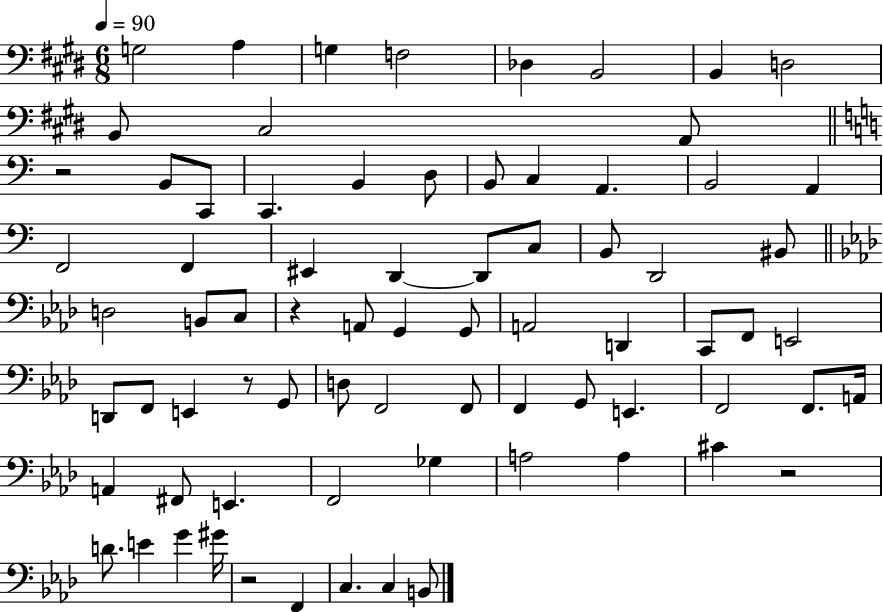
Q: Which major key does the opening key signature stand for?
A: E major